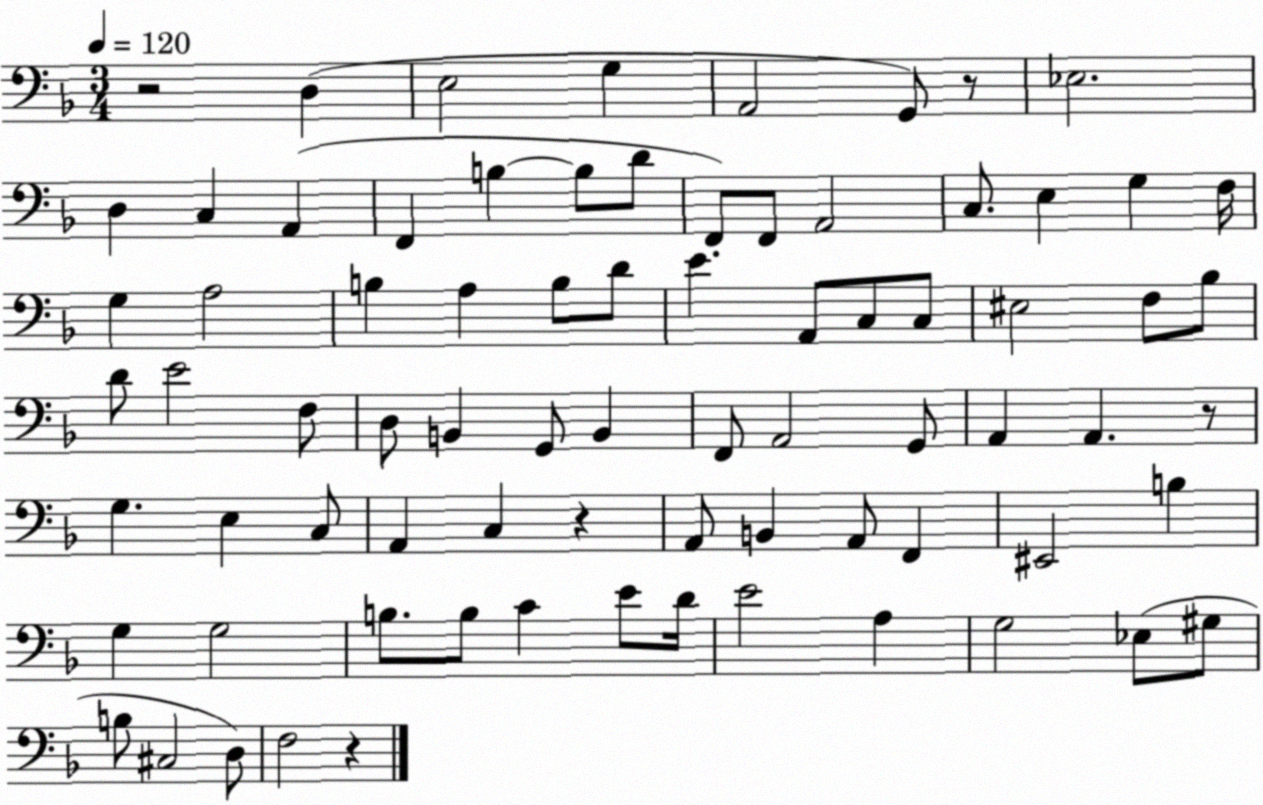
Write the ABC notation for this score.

X:1
T:
M:3/4
L:1/8
Q:1/4=120
K:F clef=bass
z4 (D,2 | E,4 G,2 | A,,4 G,,) z | _E,6 |
D,2 C,2 (A,,2 | F,,2 =B,2- =B, D | F,,) F,, A,,4 | C,3/2 E,2 G,2 F,/2 |
G,2 A,4 | =B,2 A,2 =B, D | E3 A,, C, C, | ^E,4 F, B, |
D E4 F, | D, =B,,2 G,, =B,,2 | F,, A,,4 G,, | A,,2 A,,3 z |
G,3 E,2 C, | A,,2 C,2 z2 | A,, =B,,2 A,, F,,2 | ^E,,4 =B,2 |
G,2 G,4 | =B,3/2 =B, C2 E D/2 | E4 A,2 | G,4 (_E, ^G, |
=B, ^C,4 D,) | F,4 z2 |]